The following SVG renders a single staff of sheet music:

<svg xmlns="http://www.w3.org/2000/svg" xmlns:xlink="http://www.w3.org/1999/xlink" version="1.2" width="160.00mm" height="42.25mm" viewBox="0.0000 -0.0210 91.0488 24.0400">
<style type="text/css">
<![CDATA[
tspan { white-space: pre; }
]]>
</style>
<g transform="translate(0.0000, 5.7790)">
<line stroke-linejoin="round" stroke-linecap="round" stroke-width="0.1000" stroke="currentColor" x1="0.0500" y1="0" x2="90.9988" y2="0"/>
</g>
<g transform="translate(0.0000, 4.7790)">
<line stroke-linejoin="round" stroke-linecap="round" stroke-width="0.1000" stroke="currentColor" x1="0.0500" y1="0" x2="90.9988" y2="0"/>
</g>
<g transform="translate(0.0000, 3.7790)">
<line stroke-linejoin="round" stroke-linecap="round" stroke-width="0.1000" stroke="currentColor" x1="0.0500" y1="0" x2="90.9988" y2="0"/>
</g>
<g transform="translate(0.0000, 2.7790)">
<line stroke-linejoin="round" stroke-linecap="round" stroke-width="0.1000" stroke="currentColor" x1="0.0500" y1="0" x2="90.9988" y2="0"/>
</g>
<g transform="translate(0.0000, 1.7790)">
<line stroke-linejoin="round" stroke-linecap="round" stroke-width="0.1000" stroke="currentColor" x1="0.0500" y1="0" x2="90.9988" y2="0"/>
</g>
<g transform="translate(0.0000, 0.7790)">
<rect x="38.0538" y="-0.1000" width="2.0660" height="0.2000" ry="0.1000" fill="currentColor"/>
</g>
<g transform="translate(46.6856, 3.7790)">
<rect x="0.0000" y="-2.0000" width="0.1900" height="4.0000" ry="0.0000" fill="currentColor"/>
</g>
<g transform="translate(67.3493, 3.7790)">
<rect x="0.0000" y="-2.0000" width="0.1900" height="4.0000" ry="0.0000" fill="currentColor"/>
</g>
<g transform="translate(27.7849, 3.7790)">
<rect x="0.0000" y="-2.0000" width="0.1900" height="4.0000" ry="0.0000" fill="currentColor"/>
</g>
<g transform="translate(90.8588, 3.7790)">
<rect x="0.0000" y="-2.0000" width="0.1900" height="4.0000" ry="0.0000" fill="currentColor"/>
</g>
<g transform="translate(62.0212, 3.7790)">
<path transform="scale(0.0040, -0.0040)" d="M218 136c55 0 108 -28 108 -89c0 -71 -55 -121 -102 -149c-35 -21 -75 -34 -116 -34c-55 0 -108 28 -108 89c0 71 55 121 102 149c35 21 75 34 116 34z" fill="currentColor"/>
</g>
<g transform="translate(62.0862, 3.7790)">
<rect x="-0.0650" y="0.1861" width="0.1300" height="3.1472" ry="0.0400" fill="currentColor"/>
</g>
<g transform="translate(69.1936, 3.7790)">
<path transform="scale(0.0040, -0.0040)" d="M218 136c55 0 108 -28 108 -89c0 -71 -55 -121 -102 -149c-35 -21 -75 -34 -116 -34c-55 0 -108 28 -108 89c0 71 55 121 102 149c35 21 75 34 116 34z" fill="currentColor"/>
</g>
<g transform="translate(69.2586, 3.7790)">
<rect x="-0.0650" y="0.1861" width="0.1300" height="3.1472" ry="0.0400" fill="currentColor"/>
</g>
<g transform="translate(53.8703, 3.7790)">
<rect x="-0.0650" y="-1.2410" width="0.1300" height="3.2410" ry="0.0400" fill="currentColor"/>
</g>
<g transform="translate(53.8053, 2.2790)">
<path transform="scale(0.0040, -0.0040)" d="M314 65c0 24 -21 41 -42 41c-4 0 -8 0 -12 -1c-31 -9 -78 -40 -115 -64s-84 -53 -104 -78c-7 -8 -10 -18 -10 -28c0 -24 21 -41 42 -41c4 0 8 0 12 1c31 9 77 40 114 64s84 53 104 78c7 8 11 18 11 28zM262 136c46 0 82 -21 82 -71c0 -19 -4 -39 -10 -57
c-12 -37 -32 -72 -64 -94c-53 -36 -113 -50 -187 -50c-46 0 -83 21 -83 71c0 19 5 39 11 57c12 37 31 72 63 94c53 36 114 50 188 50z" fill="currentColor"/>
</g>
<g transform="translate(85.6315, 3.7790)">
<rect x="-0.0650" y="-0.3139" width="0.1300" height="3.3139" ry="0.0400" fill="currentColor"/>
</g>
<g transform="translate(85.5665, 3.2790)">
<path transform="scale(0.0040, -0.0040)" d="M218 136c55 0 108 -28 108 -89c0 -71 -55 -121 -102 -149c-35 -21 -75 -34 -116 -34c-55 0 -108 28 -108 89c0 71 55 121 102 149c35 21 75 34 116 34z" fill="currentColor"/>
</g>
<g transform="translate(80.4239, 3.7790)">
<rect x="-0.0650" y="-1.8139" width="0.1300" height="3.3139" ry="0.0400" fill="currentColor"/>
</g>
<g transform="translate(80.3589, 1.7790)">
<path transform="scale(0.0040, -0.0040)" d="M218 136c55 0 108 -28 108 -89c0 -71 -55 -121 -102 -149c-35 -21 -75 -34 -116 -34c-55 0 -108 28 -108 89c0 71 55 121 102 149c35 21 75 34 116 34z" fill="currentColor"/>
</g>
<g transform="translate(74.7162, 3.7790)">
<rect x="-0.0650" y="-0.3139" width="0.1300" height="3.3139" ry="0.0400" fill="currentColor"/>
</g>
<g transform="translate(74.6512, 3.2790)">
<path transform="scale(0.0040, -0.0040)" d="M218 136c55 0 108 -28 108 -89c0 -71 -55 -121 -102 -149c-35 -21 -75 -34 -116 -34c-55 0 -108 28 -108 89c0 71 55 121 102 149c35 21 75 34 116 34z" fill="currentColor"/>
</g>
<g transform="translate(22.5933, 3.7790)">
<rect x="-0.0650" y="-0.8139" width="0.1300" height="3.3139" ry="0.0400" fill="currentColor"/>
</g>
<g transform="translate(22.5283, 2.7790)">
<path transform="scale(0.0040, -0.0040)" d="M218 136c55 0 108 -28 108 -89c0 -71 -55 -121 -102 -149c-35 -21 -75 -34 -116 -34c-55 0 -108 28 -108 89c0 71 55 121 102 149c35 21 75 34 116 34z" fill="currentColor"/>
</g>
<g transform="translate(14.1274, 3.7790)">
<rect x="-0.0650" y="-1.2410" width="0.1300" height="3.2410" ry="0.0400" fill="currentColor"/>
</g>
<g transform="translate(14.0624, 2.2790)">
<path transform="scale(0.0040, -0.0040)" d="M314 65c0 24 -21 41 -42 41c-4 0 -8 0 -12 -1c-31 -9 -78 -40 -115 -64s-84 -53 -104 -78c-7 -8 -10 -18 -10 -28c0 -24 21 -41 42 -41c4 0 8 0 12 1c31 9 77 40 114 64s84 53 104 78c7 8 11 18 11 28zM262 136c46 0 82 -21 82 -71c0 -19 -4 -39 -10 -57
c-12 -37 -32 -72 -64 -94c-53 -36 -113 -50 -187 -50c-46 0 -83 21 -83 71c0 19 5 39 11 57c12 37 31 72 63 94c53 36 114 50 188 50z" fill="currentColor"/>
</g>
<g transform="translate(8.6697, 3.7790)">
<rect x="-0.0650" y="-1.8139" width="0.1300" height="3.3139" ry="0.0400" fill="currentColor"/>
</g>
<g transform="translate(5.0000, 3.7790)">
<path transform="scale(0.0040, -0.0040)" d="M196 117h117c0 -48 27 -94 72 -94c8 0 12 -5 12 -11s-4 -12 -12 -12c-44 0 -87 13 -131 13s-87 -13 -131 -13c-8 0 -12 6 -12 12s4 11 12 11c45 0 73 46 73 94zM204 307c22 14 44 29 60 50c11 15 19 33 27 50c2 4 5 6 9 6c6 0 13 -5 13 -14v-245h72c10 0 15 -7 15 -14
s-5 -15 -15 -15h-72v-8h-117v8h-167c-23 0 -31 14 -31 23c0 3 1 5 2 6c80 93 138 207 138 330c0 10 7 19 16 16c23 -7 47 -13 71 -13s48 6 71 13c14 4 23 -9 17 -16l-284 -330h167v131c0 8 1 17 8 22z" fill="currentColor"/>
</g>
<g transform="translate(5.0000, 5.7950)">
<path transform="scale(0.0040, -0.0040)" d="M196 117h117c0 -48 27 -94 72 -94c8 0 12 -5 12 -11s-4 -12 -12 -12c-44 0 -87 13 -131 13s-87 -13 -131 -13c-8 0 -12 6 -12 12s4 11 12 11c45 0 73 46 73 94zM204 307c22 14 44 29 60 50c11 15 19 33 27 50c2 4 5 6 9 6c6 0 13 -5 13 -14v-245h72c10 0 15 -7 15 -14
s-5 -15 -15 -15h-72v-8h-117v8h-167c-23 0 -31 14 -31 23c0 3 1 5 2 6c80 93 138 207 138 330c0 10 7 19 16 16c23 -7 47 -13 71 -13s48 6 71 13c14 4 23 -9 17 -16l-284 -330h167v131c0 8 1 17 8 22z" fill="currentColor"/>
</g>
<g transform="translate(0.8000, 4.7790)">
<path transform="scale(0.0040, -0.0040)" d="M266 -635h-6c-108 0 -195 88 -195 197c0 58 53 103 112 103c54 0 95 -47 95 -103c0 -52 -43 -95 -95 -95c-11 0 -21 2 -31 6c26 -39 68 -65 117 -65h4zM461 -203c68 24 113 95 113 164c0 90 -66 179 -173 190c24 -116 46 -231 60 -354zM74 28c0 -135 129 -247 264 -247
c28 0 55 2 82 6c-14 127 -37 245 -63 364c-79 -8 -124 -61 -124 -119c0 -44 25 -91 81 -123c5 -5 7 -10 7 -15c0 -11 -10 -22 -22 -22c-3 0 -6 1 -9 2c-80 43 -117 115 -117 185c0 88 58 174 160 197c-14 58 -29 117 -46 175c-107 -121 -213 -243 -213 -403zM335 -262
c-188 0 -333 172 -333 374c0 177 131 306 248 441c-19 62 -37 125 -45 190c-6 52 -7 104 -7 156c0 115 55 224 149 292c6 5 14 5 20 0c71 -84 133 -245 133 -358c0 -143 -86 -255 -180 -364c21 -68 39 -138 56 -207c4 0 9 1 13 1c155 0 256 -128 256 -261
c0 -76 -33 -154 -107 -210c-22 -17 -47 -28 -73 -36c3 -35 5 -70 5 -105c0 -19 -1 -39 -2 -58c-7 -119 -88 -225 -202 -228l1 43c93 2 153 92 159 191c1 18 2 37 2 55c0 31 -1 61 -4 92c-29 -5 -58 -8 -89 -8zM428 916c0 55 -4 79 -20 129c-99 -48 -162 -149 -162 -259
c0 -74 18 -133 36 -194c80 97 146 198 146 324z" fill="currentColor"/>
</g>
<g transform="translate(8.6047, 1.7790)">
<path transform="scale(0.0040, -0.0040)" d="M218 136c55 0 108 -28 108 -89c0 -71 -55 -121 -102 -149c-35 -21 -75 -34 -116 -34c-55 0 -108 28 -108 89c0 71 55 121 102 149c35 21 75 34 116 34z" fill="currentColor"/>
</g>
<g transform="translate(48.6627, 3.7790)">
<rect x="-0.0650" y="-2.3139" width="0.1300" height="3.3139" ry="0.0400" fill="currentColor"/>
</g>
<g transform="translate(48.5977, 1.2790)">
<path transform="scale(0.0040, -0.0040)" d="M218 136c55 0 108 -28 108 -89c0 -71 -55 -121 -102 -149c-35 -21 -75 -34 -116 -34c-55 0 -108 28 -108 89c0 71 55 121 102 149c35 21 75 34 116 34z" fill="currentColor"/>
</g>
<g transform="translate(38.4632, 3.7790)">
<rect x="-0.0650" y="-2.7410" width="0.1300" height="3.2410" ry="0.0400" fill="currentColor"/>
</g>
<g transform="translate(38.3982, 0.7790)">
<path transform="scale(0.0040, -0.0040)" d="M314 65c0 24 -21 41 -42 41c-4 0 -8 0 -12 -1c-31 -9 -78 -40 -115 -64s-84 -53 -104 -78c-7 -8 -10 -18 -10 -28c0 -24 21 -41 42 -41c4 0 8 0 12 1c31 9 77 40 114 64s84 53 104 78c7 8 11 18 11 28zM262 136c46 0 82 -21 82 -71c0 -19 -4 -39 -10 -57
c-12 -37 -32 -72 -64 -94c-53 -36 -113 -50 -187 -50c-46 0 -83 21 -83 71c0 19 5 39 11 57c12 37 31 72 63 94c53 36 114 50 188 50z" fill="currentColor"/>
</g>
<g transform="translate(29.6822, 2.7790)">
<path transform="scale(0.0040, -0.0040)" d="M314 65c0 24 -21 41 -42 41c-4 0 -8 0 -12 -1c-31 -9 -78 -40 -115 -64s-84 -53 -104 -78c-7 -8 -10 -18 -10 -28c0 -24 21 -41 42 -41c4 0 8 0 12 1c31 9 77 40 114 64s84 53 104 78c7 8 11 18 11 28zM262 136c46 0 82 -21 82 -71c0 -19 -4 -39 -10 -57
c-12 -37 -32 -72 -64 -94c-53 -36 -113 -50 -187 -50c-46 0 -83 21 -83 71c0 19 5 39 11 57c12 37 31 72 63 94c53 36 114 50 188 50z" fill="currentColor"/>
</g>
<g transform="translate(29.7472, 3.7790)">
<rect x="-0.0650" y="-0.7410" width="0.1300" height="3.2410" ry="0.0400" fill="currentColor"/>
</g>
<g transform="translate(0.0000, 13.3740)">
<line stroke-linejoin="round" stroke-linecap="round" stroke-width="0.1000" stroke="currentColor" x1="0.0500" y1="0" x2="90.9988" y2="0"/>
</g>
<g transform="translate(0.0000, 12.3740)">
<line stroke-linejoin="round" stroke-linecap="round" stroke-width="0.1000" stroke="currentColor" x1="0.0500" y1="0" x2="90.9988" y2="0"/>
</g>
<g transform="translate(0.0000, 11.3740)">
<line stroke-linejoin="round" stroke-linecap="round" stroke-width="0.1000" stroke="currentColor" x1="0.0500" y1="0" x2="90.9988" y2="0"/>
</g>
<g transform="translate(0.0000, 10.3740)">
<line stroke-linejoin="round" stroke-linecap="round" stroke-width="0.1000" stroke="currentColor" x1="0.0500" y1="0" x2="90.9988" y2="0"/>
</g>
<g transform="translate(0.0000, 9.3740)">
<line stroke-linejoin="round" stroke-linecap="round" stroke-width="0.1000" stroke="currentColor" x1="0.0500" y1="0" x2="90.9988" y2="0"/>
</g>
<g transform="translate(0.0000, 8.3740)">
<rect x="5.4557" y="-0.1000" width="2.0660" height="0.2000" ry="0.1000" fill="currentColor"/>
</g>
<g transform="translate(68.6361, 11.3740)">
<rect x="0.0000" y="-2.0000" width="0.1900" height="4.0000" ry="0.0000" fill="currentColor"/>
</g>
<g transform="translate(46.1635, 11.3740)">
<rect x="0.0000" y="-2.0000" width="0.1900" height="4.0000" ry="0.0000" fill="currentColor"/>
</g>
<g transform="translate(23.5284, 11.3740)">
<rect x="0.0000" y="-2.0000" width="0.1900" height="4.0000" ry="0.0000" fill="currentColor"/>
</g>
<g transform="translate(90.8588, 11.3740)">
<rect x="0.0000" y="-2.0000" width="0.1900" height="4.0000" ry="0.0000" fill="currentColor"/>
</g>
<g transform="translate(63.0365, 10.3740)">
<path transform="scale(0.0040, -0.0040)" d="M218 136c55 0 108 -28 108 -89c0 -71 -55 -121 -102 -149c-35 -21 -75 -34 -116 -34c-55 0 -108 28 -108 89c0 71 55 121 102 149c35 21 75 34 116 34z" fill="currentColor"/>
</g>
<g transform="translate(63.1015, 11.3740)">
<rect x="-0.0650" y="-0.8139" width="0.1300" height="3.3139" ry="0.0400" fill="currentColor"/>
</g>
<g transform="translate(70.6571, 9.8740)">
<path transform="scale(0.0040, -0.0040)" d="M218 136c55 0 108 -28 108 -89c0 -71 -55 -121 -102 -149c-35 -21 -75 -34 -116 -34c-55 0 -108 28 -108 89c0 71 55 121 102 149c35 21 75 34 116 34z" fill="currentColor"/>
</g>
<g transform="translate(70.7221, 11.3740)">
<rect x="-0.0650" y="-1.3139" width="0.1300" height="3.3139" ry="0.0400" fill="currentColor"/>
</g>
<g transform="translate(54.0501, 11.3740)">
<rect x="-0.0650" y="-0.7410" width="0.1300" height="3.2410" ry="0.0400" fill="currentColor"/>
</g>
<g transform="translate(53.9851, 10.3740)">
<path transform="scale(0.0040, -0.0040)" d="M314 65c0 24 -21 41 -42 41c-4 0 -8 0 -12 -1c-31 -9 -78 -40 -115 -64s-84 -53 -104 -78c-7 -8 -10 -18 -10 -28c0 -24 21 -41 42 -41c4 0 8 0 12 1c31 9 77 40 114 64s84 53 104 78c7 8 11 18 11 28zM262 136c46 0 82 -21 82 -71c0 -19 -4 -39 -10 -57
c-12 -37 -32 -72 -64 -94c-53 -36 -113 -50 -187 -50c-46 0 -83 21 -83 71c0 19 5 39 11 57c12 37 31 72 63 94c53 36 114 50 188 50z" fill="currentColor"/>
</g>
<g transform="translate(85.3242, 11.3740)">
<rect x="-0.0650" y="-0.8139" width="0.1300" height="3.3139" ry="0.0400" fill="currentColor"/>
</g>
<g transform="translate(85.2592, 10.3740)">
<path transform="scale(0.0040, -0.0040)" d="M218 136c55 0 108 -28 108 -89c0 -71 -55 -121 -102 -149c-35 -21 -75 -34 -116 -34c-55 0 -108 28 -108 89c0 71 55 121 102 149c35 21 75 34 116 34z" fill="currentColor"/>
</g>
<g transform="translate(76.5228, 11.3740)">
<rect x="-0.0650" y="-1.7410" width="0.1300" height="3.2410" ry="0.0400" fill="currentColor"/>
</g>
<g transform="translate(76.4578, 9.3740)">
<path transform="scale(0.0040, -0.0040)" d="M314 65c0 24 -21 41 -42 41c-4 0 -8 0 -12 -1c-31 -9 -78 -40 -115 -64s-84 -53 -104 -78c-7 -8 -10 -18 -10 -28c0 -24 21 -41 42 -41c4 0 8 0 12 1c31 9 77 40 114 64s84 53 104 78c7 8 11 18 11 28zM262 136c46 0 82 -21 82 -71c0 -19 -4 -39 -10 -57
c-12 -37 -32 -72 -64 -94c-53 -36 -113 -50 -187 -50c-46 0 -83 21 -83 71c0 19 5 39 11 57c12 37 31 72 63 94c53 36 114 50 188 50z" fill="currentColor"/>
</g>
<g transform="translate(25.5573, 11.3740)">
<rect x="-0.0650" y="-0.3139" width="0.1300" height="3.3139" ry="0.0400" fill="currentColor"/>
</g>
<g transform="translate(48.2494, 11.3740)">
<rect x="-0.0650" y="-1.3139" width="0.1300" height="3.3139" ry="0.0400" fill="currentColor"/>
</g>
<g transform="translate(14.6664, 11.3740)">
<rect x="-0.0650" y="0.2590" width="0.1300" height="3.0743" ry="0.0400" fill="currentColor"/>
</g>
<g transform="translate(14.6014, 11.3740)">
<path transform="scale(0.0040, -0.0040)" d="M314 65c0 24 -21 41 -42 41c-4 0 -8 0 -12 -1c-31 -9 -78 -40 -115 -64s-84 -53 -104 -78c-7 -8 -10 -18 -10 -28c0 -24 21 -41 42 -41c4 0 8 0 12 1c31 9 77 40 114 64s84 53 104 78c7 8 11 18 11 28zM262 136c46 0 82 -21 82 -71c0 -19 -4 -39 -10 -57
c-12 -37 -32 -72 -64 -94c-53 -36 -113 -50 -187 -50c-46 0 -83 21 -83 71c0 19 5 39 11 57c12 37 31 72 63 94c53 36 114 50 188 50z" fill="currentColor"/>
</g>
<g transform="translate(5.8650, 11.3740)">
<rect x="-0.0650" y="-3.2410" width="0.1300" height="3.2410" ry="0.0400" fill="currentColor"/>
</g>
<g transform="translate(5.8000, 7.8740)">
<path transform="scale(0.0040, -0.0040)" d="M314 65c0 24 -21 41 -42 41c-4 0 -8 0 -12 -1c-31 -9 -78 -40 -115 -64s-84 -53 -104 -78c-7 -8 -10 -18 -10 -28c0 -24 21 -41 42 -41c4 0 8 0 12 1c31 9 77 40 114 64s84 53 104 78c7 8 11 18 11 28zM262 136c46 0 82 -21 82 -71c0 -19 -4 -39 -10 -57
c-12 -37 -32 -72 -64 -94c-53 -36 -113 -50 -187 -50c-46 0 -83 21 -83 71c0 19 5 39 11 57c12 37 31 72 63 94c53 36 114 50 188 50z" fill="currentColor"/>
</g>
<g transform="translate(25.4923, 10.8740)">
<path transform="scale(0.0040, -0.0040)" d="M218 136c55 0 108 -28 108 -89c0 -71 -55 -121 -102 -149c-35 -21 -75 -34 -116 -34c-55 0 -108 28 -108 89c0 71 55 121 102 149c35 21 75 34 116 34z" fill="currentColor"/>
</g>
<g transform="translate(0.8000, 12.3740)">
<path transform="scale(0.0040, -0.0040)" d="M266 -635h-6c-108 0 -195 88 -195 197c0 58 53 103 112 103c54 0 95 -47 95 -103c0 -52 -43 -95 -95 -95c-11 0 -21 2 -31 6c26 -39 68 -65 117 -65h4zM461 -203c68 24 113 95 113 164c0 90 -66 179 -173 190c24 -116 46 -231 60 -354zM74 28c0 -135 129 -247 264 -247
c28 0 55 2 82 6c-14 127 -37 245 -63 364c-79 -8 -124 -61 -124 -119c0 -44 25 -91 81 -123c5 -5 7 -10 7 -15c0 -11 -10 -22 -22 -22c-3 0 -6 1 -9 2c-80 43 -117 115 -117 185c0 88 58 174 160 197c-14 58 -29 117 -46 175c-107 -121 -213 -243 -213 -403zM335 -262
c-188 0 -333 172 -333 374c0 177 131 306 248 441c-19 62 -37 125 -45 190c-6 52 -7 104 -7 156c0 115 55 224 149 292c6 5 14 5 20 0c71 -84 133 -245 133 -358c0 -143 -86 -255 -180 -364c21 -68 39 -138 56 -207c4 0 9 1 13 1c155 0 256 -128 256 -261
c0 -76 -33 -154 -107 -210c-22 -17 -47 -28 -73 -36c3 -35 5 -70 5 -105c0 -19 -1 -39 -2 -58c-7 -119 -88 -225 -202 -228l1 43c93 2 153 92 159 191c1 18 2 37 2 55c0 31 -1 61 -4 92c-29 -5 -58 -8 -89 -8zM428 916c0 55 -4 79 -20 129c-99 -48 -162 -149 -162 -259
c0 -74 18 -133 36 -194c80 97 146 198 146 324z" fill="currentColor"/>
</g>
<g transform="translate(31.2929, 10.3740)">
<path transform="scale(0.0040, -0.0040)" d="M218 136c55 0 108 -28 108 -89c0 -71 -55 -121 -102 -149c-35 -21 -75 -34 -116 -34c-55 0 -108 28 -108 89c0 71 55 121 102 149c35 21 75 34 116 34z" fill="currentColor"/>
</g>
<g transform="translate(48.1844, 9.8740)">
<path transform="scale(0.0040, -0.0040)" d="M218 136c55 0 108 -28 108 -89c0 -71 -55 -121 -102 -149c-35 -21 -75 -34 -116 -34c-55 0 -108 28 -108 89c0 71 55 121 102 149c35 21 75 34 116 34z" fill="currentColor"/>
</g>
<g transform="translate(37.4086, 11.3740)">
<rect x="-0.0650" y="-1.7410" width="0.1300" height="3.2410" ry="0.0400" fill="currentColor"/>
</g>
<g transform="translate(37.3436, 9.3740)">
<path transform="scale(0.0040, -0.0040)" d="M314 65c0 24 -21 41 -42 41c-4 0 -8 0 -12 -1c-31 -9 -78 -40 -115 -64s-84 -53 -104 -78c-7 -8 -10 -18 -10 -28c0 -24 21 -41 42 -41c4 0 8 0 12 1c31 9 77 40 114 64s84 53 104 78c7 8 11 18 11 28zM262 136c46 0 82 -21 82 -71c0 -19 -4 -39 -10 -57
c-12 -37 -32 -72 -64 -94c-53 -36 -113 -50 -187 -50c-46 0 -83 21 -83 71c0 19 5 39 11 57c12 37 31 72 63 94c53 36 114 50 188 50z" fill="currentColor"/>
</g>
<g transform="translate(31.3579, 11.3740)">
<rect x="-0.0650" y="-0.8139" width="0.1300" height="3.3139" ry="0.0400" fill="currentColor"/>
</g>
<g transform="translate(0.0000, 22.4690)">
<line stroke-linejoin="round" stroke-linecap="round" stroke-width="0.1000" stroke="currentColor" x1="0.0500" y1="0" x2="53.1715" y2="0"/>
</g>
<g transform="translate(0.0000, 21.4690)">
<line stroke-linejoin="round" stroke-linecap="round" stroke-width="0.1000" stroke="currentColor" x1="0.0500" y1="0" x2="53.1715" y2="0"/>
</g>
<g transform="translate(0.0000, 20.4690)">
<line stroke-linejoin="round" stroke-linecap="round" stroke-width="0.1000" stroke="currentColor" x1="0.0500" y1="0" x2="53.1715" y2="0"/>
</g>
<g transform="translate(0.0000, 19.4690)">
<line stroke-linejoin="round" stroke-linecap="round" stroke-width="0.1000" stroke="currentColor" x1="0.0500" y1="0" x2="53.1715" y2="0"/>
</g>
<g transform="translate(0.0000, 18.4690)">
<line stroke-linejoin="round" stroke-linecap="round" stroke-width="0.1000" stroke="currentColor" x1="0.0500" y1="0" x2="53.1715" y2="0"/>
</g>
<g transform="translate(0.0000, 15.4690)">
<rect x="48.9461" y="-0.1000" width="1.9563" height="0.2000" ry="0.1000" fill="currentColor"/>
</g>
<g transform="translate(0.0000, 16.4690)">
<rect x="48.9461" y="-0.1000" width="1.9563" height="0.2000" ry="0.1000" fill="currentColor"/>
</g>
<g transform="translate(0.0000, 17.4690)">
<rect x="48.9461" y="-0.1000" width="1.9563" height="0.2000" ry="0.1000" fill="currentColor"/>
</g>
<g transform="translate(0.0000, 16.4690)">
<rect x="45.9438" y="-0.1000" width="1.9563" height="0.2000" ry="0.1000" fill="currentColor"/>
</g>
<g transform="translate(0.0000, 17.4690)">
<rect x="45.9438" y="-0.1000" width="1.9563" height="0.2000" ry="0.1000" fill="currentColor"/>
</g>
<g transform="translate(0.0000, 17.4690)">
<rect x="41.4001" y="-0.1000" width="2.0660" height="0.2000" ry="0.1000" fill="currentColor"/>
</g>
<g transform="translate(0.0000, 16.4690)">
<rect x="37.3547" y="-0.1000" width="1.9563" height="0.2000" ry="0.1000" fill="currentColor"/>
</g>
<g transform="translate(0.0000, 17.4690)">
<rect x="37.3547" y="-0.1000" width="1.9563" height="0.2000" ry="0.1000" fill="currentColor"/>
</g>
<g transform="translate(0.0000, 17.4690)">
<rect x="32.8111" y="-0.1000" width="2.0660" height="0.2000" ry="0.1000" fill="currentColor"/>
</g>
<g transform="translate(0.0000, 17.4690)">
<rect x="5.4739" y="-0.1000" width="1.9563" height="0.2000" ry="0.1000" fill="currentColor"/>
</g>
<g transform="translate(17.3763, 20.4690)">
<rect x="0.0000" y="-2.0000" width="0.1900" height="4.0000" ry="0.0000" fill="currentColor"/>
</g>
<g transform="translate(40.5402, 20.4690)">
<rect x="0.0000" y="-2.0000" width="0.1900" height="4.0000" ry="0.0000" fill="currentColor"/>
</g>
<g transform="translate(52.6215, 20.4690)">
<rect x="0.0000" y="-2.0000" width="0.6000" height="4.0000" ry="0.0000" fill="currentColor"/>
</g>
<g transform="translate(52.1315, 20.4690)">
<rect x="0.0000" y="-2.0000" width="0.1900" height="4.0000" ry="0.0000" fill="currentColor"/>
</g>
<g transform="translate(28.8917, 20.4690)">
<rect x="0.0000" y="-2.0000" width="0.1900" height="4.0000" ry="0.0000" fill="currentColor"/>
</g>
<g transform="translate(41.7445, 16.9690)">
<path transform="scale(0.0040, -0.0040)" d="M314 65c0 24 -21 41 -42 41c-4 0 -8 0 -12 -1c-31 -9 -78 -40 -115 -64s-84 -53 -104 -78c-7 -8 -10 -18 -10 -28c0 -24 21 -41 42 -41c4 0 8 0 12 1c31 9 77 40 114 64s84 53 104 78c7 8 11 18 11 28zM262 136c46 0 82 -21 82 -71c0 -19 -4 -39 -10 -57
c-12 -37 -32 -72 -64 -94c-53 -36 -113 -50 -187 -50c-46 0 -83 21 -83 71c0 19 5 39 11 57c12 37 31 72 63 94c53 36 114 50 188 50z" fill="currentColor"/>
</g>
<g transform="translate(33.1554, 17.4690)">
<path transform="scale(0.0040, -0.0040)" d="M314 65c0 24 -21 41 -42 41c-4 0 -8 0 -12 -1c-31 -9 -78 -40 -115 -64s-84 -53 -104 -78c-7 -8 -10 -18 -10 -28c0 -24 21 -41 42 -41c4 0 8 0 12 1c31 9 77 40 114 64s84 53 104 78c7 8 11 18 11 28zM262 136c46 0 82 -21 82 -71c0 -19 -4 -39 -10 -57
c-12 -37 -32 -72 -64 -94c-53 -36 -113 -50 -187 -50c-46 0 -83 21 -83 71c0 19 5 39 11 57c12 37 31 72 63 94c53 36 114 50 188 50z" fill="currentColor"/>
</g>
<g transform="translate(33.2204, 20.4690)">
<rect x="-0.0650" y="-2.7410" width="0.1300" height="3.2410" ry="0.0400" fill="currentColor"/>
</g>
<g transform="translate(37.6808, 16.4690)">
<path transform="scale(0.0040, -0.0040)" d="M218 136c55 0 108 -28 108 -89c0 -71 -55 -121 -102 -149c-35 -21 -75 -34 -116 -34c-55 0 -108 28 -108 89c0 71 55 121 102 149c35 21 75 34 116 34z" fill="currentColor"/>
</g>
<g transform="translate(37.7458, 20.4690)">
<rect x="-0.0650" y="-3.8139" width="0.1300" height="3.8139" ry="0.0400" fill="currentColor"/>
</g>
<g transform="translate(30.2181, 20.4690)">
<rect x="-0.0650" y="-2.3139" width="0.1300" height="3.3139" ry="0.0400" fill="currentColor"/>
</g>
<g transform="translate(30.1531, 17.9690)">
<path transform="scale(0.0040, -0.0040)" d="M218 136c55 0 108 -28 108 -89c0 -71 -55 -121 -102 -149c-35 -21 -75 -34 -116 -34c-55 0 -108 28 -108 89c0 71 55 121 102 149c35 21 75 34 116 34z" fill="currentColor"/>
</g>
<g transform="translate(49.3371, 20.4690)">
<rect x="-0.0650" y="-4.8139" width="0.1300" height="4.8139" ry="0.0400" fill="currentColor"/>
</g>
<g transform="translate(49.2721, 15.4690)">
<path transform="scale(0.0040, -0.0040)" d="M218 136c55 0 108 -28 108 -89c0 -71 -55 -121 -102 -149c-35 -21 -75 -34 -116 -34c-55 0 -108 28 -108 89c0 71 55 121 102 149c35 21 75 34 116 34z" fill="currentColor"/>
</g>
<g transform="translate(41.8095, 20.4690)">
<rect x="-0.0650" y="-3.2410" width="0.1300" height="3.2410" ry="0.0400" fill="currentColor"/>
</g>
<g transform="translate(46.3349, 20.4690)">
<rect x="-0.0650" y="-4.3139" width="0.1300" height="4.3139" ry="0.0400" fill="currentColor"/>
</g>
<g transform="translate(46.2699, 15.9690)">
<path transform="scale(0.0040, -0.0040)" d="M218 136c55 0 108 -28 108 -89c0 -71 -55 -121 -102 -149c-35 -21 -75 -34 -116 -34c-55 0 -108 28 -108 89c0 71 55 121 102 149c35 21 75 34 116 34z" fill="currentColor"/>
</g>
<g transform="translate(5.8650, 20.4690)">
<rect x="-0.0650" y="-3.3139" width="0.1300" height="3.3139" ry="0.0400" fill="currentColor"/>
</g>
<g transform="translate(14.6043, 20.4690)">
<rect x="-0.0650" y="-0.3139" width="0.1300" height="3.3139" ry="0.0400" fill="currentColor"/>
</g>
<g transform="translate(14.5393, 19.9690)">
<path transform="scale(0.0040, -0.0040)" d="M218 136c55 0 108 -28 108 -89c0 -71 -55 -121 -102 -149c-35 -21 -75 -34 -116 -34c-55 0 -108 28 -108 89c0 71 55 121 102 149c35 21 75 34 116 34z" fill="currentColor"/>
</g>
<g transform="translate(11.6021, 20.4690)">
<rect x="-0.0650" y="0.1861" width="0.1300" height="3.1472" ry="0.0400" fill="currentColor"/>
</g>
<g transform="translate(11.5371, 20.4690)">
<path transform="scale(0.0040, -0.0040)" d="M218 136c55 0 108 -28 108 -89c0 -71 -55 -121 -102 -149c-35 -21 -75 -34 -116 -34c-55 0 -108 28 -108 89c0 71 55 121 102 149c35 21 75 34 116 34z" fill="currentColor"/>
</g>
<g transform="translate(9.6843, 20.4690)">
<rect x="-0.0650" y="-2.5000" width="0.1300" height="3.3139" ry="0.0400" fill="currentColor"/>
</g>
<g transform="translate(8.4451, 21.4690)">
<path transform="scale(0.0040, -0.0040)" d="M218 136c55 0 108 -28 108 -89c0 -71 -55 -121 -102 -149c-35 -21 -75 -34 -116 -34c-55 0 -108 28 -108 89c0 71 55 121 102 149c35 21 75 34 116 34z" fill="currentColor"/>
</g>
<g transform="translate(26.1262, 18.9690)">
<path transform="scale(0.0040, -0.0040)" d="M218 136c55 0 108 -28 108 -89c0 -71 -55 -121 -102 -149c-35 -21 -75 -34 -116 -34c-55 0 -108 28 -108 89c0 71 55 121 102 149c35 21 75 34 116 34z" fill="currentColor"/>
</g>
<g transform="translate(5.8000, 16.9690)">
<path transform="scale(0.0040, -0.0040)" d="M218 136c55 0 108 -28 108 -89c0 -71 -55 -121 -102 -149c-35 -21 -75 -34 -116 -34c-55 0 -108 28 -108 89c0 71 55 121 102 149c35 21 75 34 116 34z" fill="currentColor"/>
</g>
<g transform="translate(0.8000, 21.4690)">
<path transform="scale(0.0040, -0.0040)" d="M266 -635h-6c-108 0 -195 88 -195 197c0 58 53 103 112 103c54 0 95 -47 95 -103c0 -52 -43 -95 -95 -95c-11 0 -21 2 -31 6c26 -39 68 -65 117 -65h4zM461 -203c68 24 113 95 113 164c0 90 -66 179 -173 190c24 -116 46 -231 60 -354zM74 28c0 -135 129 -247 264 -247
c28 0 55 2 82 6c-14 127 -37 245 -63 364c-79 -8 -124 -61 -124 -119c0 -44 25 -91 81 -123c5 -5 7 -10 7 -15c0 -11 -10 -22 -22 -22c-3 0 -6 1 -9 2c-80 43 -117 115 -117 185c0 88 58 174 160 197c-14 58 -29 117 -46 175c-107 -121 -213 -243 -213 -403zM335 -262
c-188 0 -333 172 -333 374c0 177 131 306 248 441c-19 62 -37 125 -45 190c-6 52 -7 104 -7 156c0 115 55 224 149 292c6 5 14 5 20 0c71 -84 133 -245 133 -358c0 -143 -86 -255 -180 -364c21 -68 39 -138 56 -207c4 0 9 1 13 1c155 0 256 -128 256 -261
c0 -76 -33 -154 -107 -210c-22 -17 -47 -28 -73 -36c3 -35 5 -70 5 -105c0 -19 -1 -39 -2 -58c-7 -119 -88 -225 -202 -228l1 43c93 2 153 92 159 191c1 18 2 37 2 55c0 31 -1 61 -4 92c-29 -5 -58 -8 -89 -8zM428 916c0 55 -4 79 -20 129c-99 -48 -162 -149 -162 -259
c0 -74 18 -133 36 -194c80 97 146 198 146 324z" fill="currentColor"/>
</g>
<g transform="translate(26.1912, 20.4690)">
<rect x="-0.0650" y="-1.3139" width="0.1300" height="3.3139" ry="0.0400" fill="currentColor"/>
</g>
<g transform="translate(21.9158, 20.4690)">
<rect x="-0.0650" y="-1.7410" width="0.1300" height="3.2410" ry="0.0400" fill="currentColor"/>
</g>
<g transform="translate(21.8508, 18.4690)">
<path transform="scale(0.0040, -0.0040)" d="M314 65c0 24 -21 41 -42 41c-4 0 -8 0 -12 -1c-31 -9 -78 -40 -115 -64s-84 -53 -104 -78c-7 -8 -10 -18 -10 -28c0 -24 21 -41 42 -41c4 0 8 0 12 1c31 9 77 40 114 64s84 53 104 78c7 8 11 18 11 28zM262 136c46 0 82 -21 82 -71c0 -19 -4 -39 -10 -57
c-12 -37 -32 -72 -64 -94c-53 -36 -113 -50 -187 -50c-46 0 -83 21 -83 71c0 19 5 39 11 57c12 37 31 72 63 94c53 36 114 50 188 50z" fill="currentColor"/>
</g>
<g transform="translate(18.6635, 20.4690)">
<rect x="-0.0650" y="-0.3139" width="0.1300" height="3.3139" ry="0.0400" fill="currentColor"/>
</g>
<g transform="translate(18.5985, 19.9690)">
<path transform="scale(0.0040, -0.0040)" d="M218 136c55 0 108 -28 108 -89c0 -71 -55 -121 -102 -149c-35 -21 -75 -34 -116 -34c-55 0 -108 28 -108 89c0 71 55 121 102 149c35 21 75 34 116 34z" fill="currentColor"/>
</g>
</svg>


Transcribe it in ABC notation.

X:1
T:
M:4/4
L:1/8
K:C
f2 e4 d2 | d4 a4 | g2 e4 B2 | B2 c2 f2 c2 |
b4 B4 | c2 d2 f4 | e2 d4 d2 | e2 f4 d2 |
b2 G2 B2 c2 | c2 f4 e2 | g2 a4 c'2 | b4 d'2 e'2 |]